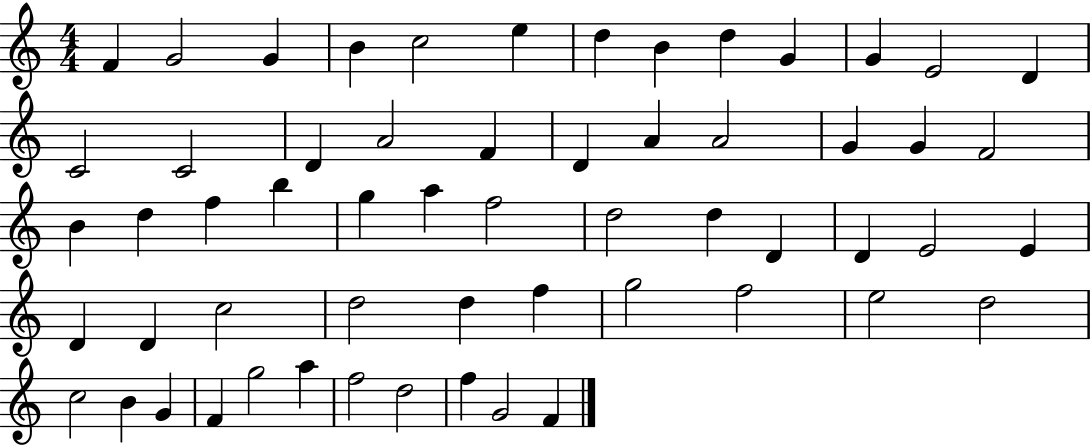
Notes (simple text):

F4/q G4/h G4/q B4/q C5/h E5/q D5/q B4/q D5/q G4/q G4/q E4/h D4/q C4/h C4/h D4/q A4/h F4/q D4/q A4/q A4/h G4/q G4/q F4/h B4/q D5/q F5/q B5/q G5/q A5/q F5/h D5/h D5/q D4/q D4/q E4/h E4/q D4/q D4/q C5/h D5/h D5/q F5/q G5/h F5/h E5/h D5/h C5/h B4/q G4/q F4/q G5/h A5/q F5/h D5/h F5/q G4/h F4/q